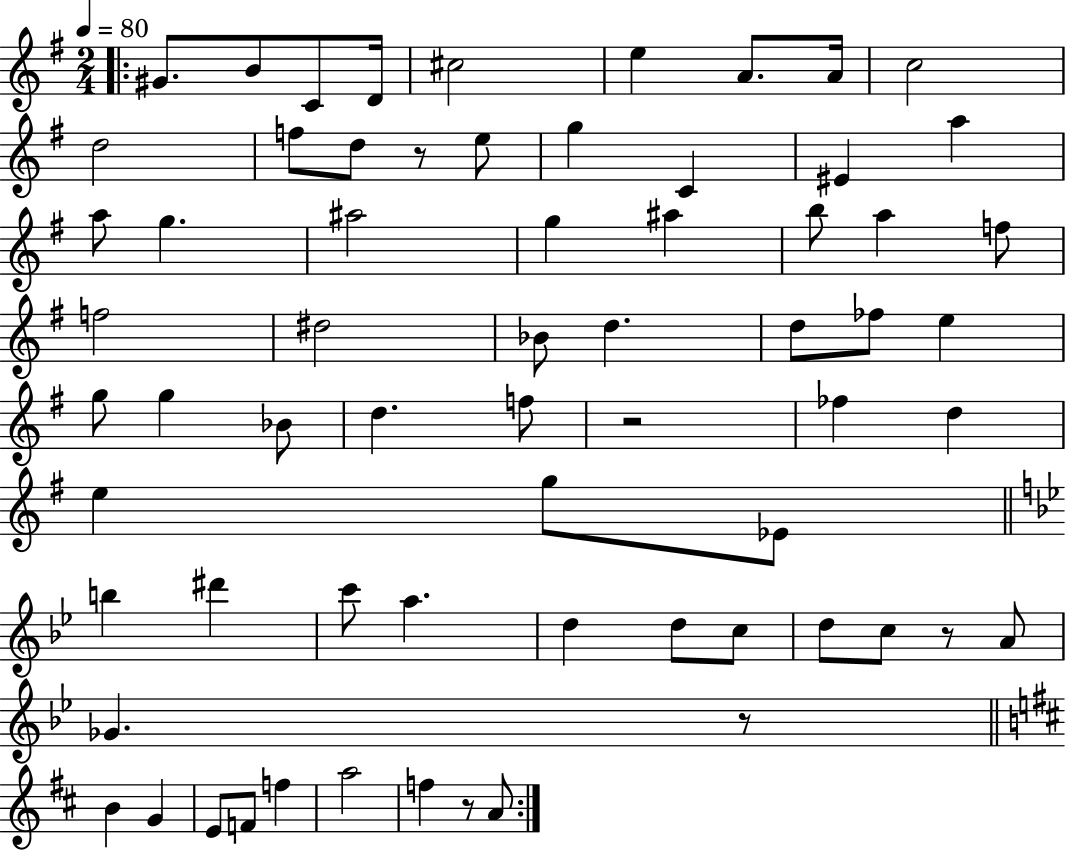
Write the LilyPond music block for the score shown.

{
  \clef treble
  \numericTimeSignature
  \time 2/4
  \key g \major
  \tempo 4 = 80
  \repeat volta 2 { \bar ".|:" gis'8. b'8 c'8 d'16 | cis''2 | e''4 a'8. a'16 | c''2 | \break d''2 | f''8 d''8 r8 e''8 | g''4 c'4 | eis'4 a''4 | \break a''8 g''4. | ais''2 | g''4 ais''4 | b''8 a''4 f''8 | \break f''2 | dis''2 | bes'8 d''4. | d''8 fes''8 e''4 | \break g''8 g''4 bes'8 | d''4. f''8 | r2 | fes''4 d''4 | \break e''4 g''8 ees'8 | \bar "||" \break \key bes \major b''4 dis'''4 | c'''8 a''4. | d''4 d''8 c''8 | d''8 c''8 r8 a'8 | \break ges'4. r8 | \bar "||" \break \key d \major b'4 g'4 | e'8 f'8 f''4 | a''2 | f''4 r8 a'8 | \break }
}